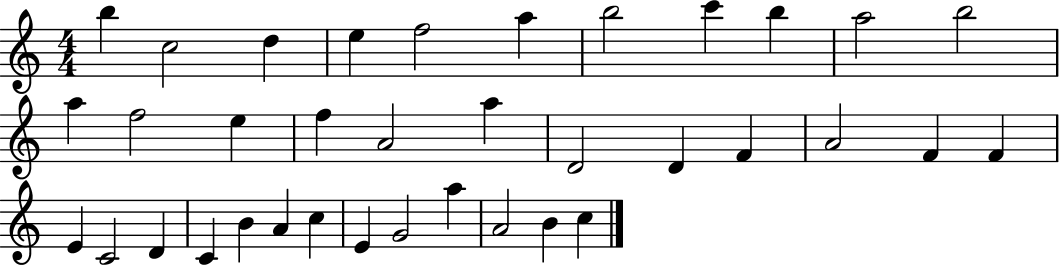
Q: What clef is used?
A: treble